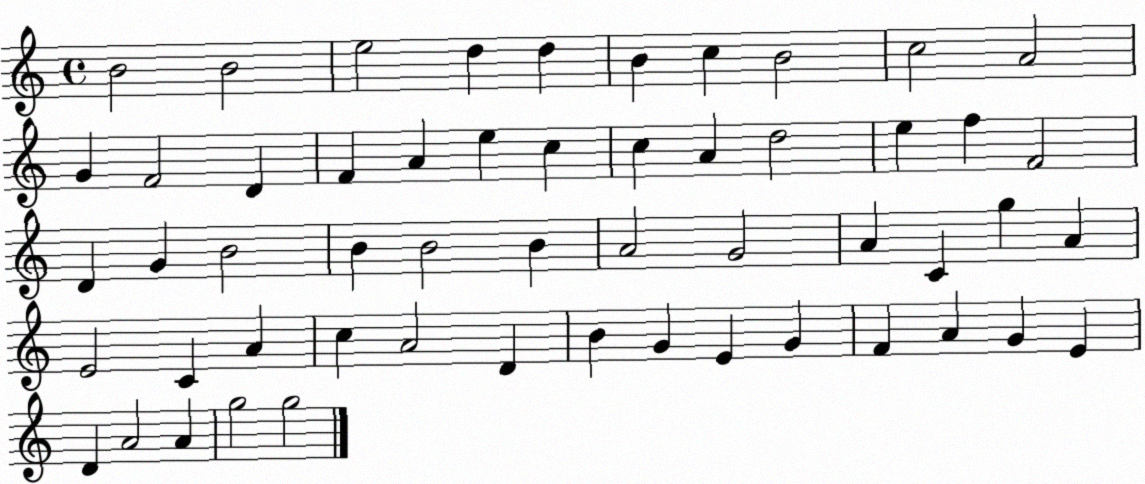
X:1
T:
M:C
L:1/8
K:C
B4 B4 | e4 d2 d2 | B2 c2 B4 | c4 A4 |
G2 F4 D2 | F2 A2 e2 c2 | c2 A2 d4 | e2 f2 F4 |
D2 G2 B4 | B2 B4 B2 | A4 G4 | A2 C2 g2 A2 |
E4 C2 A2 | c2 A4 D2 | B2 G2 E2 G2 | F2 A2 G2 E2 |
D2 A4 A2 | g4 g4 |]